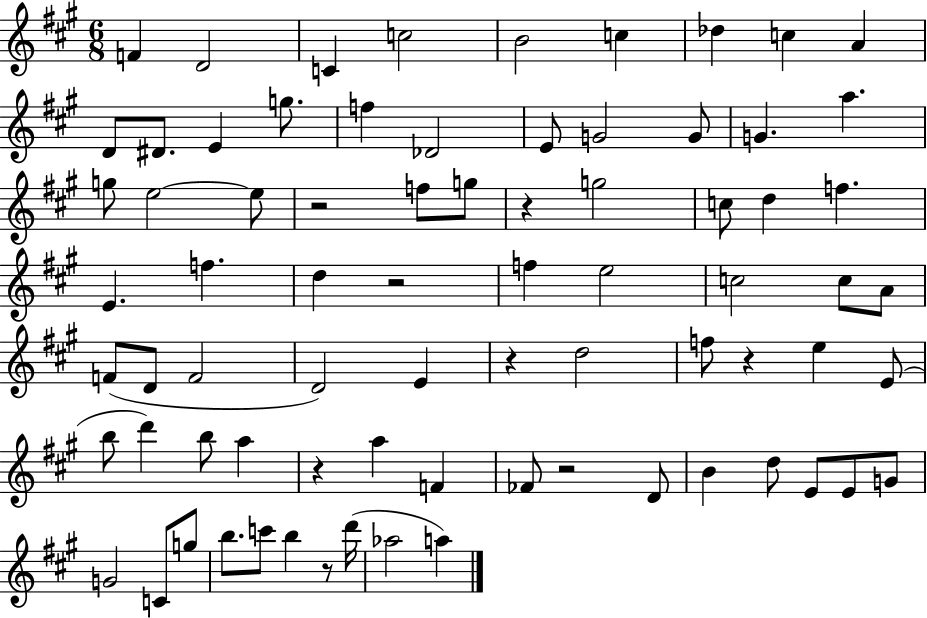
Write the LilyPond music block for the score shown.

{
  \clef treble
  \numericTimeSignature
  \time 6/8
  \key a \major
  f'4 d'2 | c'4 c''2 | b'2 c''4 | des''4 c''4 a'4 | \break d'8 dis'8. e'4 g''8. | f''4 des'2 | e'8 g'2 g'8 | g'4. a''4. | \break g''8 e''2~ e''8 | r2 f''8 g''8 | r4 g''2 | c''8 d''4 f''4. | \break e'4. f''4. | d''4 r2 | f''4 e''2 | c''2 c''8 a'8 | \break f'8( d'8 f'2 | d'2) e'4 | r4 d''2 | f''8 r4 e''4 e'8( | \break b''8 d'''4) b''8 a''4 | r4 a''4 f'4 | fes'8 r2 d'8 | b'4 d''8 e'8 e'8 g'8 | \break g'2 c'8 g''8 | b''8. c'''8 b''4 r8 d'''16( | aes''2 a''4) | \bar "|."
}